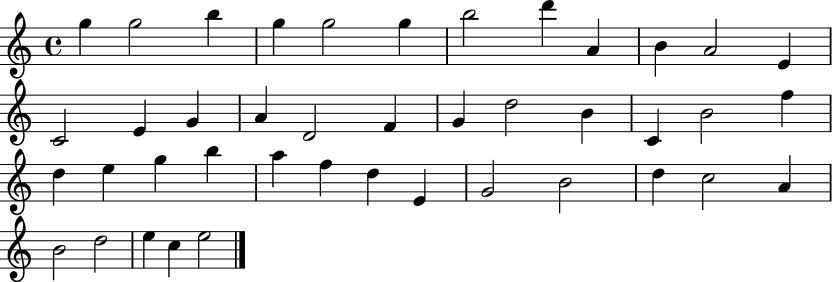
{
  \clef treble
  \time 4/4
  \defaultTimeSignature
  \key c \major
  g''4 g''2 b''4 | g''4 g''2 g''4 | b''2 d'''4 a'4 | b'4 a'2 e'4 | \break c'2 e'4 g'4 | a'4 d'2 f'4 | g'4 d''2 b'4 | c'4 b'2 f''4 | \break d''4 e''4 g''4 b''4 | a''4 f''4 d''4 e'4 | g'2 b'2 | d''4 c''2 a'4 | \break b'2 d''2 | e''4 c''4 e''2 | \bar "|."
}